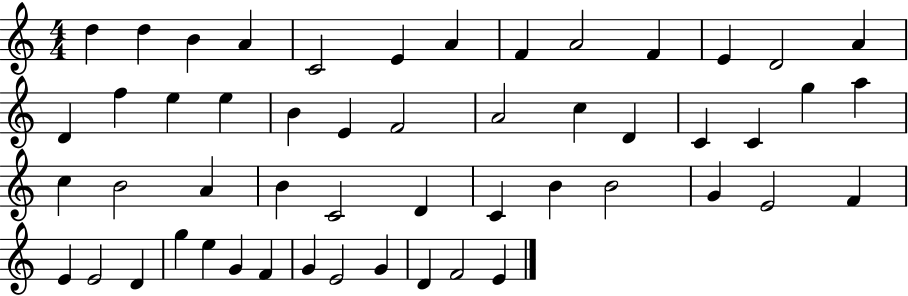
D5/q D5/q B4/q A4/q C4/h E4/q A4/q F4/q A4/h F4/q E4/q D4/h A4/q D4/q F5/q E5/q E5/q B4/q E4/q F4/h A4/h C5/q D4/q C4/q C4/q G5/q A5/q C5/q B4/h A4/q B4/q C4/h D4/q C4/q B4/q B4/h G4/q E4/h F4/q E4/q E4/h D4/q G5/q E5/q G4/q F4/q G4/q E4/h G4/q D4/q F4/h E4/q